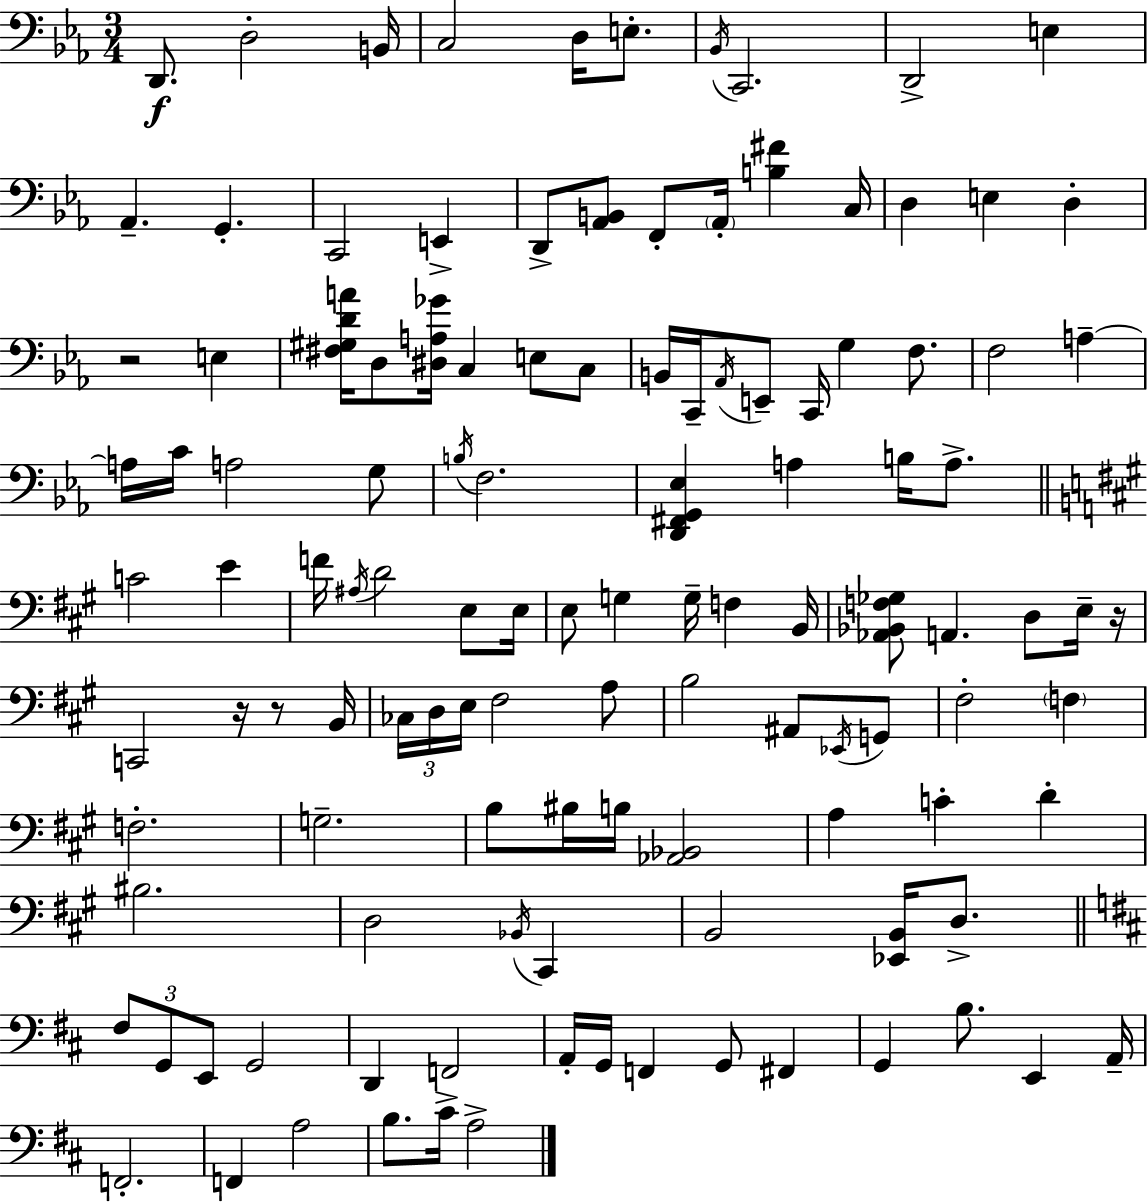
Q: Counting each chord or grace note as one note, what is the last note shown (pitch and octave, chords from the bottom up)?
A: A3